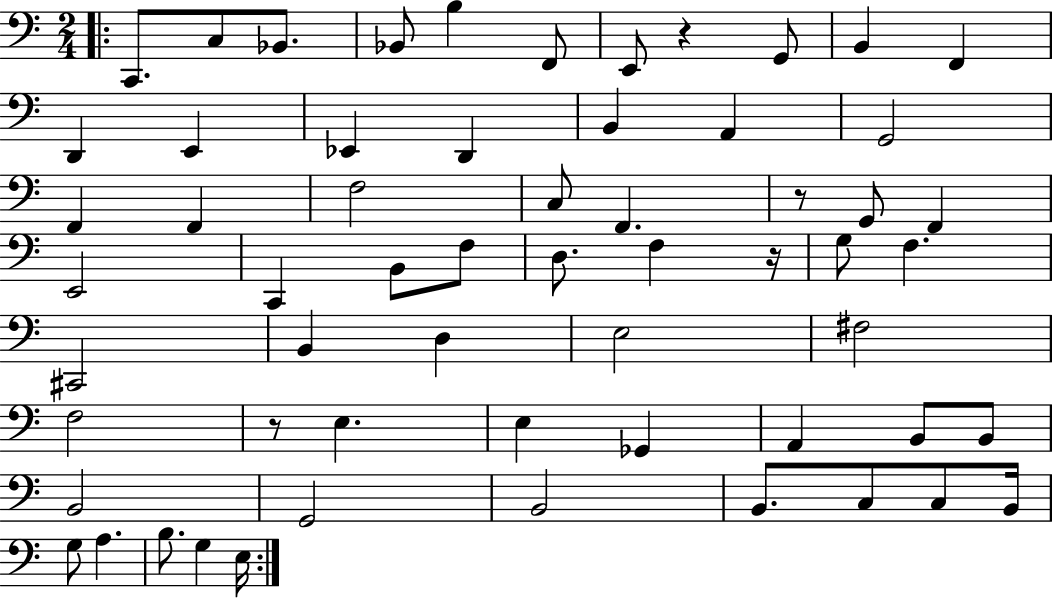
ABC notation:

X:1
T:
M:2/4
L:1/8
K:C clef=bass
|: C,,3/2 C, _B,,3/2 | _B,, =B,2 F,, | E,, z2 G,, | B,,2 F,,2 |
D,,2 E,,2 | _E,,2 D,,2 | B,,2 A,,2 | G,,4 |
F,,2 F,,2 | F,4 | C, F,,3 | z G,, F,,2 |
E,,4 | C,,2 B,, F, | D,3/2 F,2 z/2 | G, F,3 |
^C,,4 | B,,2 D,2 | E,4 | ^F,4 |
F,4 | z E,3 | E,2 _G,,2 | A,,2 B,, B,, |
B,,4 | G,,4 | B,,4 | B,,3/2 C, C, B,,/2 |
G, A,3 | B,3/2 G,2 E,/2 :|